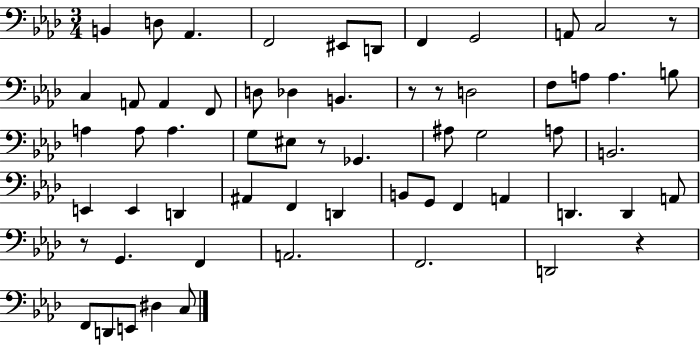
{
  \clef bass
  \numericTimeSignature
  \time 3/4
  \key aes \major
  b,4 d8 aes,4. | f,2 eis,8 d,8 | f,4 g,2 | a,8 c2 r8 | \break c4 a,8 a,4 f,8 | d8 des4 b,4. | r8 r8 d2 | f8 a8 a4. b8 | \break a4 a8 a4. | g8 eis8 r8 ges,4. | ais8 g2 a8 | b,2. | \break e,4 e,4 d,4 | ais,4 f,4 d,4 | b,8 g,8 f,4 a,4 | d,4. d,4 a,8 | \break r8 g,4. f,4 | a,2. | f,2. | d,2 r4 | \break f,8 d,8 e,8 dis4 c8 | \bar "|."
}